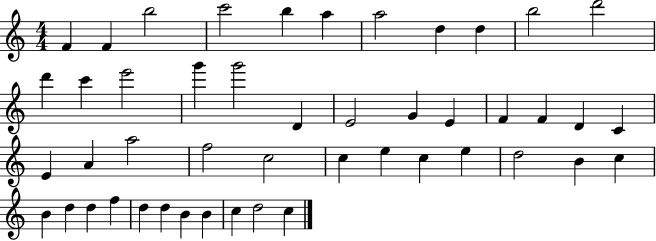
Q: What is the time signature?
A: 4/4